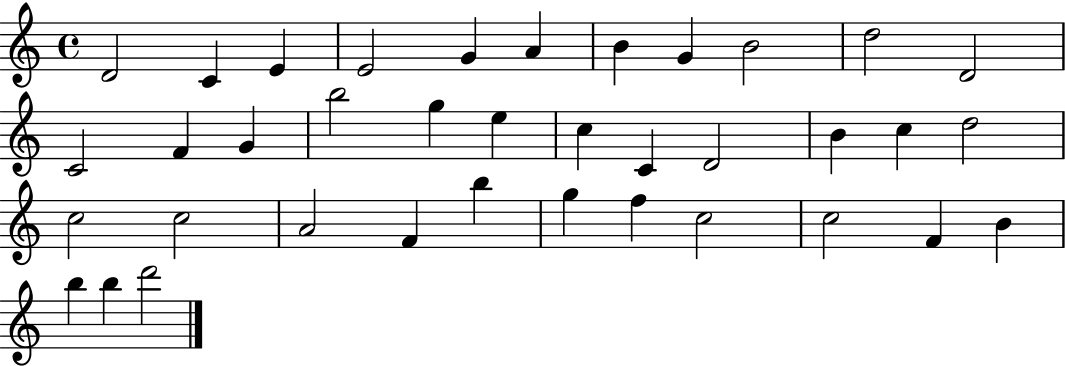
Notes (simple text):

D4/h C4/q E4/q E4/h G4/q A4/q B4/q G4/q B4/h D5/h D4/h C4/h F4/q G4/q B5/h G5/q E5/q C5/q C4/q D4/h B4/q C5/q D5/h C5/h C5/h A4/h F4/q B5/q G5/q F5/q C5/h C5/h F4/q B4/q B5/q B5/q D6/h